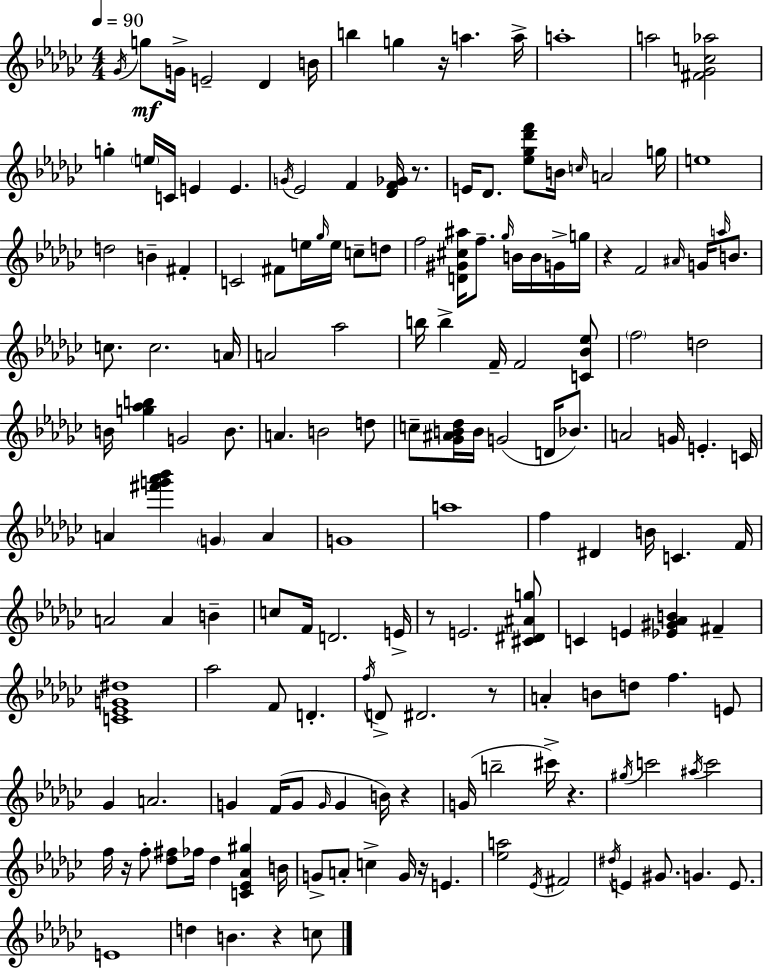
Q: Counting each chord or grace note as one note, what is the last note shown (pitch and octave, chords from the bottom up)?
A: C5